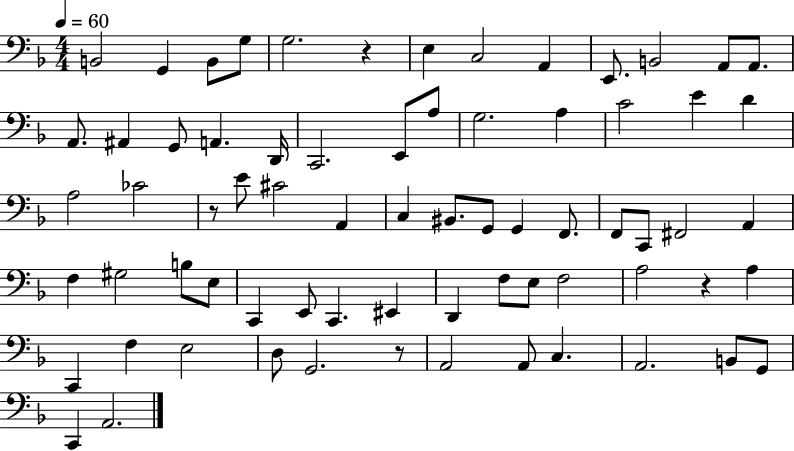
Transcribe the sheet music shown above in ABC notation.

X:1
T:
M:4/4
L:1/8
Q:1/4=60
K:F clef=bass
=B,,4 G,,2 =B,, G, | G,6 z2 | E,2 C,4 A,,2 | E,,3/2 =B,,4 A,, A,,3/2 |
A,,3/2 ^A,,2 G,, =A,,3 D,,/2 | C,,6 E,, A, | G,6 A,2 | C4 E2 D2 |
A,4 _C4 | z E ^C4 A,,2 | C,2 ^B,,3/2 G,, G,,2 F,,3/2 | F,, C,, ^F,,4 A,,2 |
F,2 ^G,4 =B, E, | C,,2 E,, C,,3 ^E,,2 | D,,2 F, E, F,4 | A,4 z2 A,2 |
C,,2 F,2 E,4 | D, G,,6 z | A,,4 A,, C,3 | A,,6 =B,, G,, |
C,,2 A,,6 |]